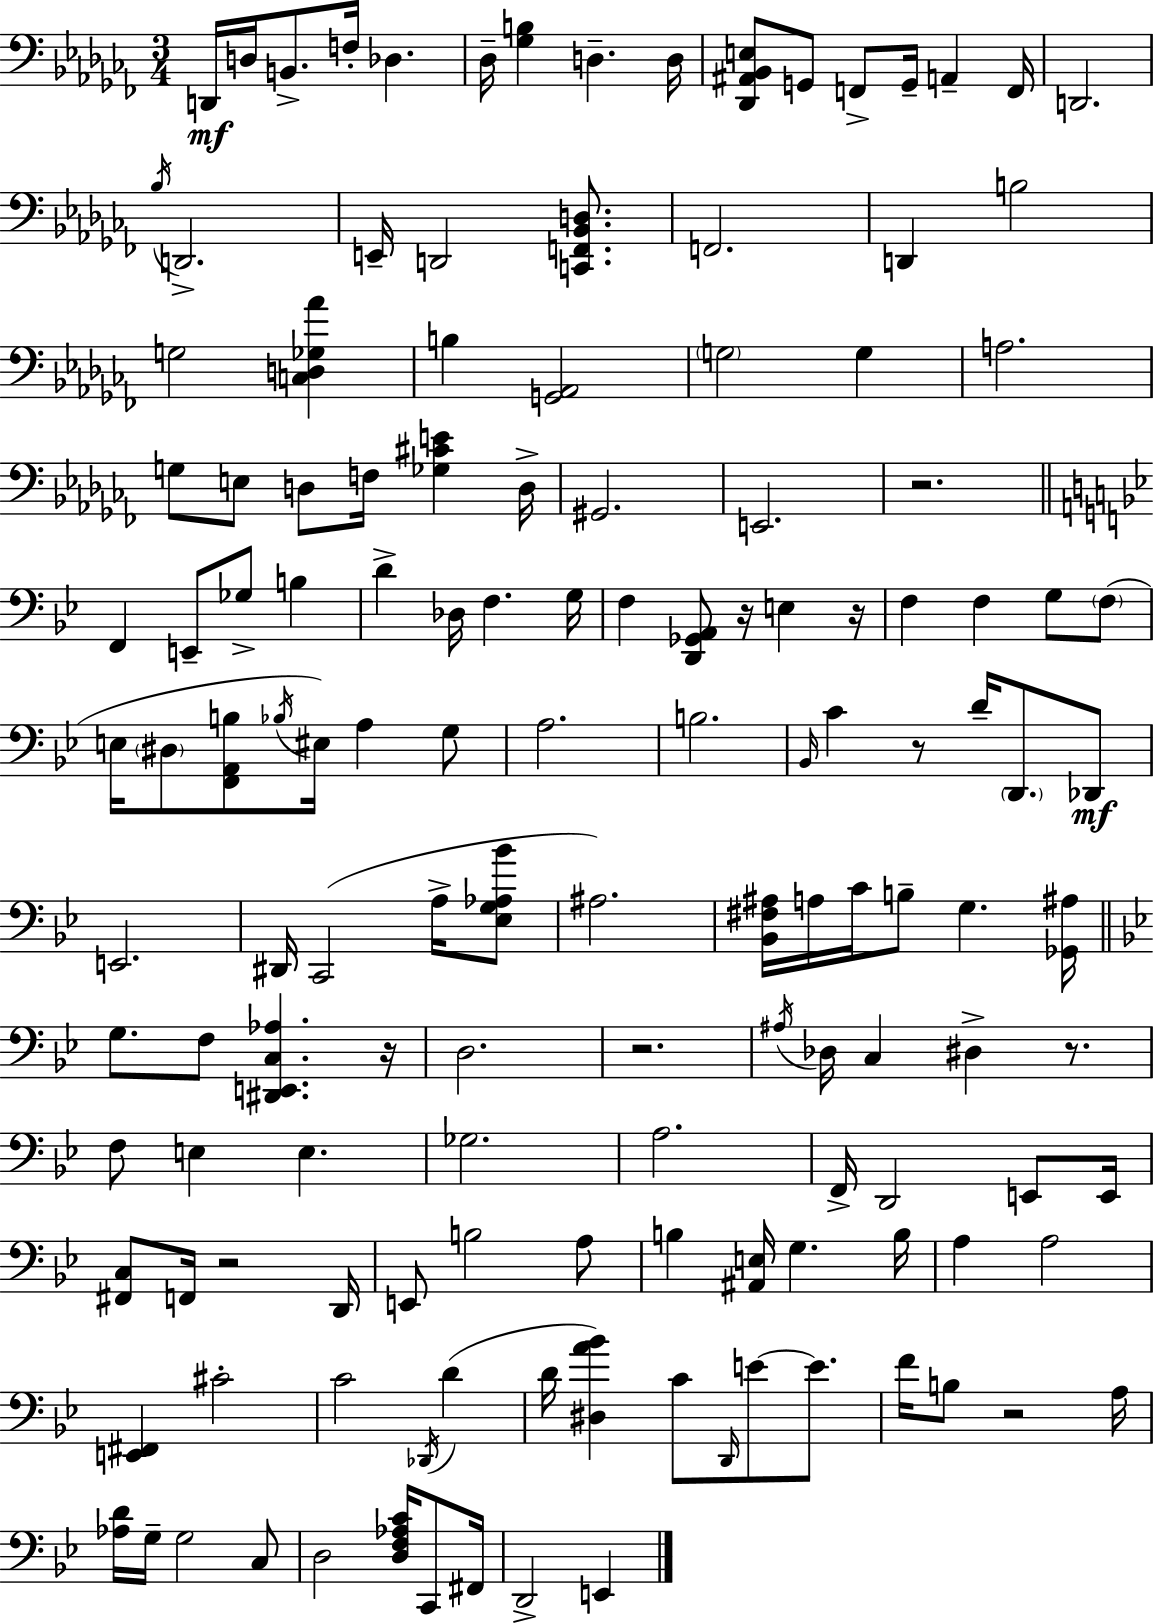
{
  \clef bass
  \numericTimeSignature
  \time 3/4
  \key aes \minor
  d,16\mf d16 b,8.-> f16-. des4. | des16-- <ges b>4 d4.-- d16 | <des, ais, bes, e>8 g,8 f,8-> g,16-- a,4-- f,16 | d,2. | \break \acciaccatura { bes16 } d,2.-> | e,16-- d,2 <c, f, bes, d>8. | f,2. | d,4 b2 | \break g2 <c d ges aes'>4 | b4 <g, aes,>2 | \parenthesize g2 g4 | a2. | \break g8 e8 d8 f16 <ges cis' e'>4 d16-> | gis,2. | e,2. | r2. | \break \bar "||" \break \key bes \major f,4 e,8-- ges8-> b4 | d'4-> des16 f4. g16 | f4 <d, ges, a,>8 r16 e4 r16 | f4 f4 g8 \parenthesize f8( | \break e16 \parenthesize dis8 <f, a, b>8 \acciaccatura { bes16 } eis16) a4 g8 | a2. | b2. | \grace { bes,16 } c'4 r8 d'16-- \parenthesize d,8. des,8\mf | \break e,2. | dis,16 c,2( a16-> <ees g aes bes'>8 | ais2.) | <bes, fis ais>16 a16 c'16 b8-- g4. <ges, ais>16 | \break \bar "||" \break \key g \minor g8. f8 <dis, e, c aes>4. r16 | d2. | r2. | \acciaccatura { ais16 } des16 c4 dis4-> r8. | \break f8 e4 e4. | ges2. | a2. | f,16-> d,2 e,8 e,16 | \break <fis, c>8 f,16 r2 d,16 | e,8 b2 a8 | b4 <ais, e>16 g4. b16 | a4 a2 | \break <e, fis,>4 cis'2-. | c'2 \acciaccatura { des,16 }( d'4 | d'16 <dis a' bes'>4) c'8 \grace { d,16 } e'8~ e'8. | f'16 b8 r2 a16 | \break <aes d'>16 g16-- g2 c8 | d2 <d f aes c'>16 c,8 fis,16 | d,2-> e,4 | \bar "|."
}